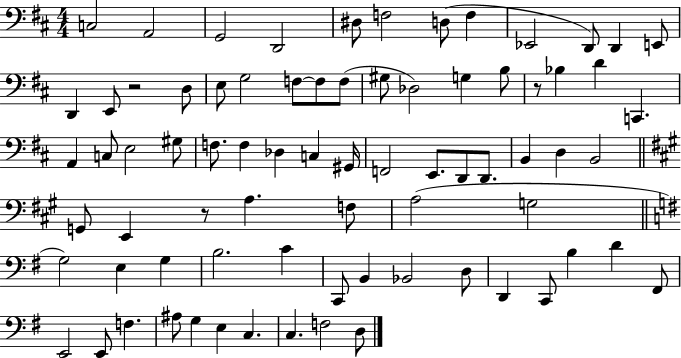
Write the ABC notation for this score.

X:1
T:
M:4/4
L:1/8
K:D clef=bass
=C,4 A,,4 | G,,4 D,,4 | ^D, =F,4 (=D, =F,2 | _E,,4 D,,) D,,2 =E,, |
D,,2 E,, z4 D, | E, G,4 =F,- =F, (=F, | ^G, _D,4) =G,2 B, | z _B,2 D2 =C,,3 |
A,,2 =C, E,4 ^G, | =F,3/2 =F,2 _D,2 =C,2 ^G,,/2 | =F,,4 E,,3/2 D,, D,,3/2 | B,,2 D,2 B,,4 ||
K:A clef=bass
=G,, E,,2 z A,3 =F, | (A,4 =G,4 ||
K:Em clef=bass
G,4) E,2 G,2 | B,6 C2 | C,, B,,2 _B,,4 D, | D,,2 C,, B,2 D2 F,, |
E,,4 E,, =F,3 | ^A, G,2 E,2 C,3 | C,3 =F,4 D, |]